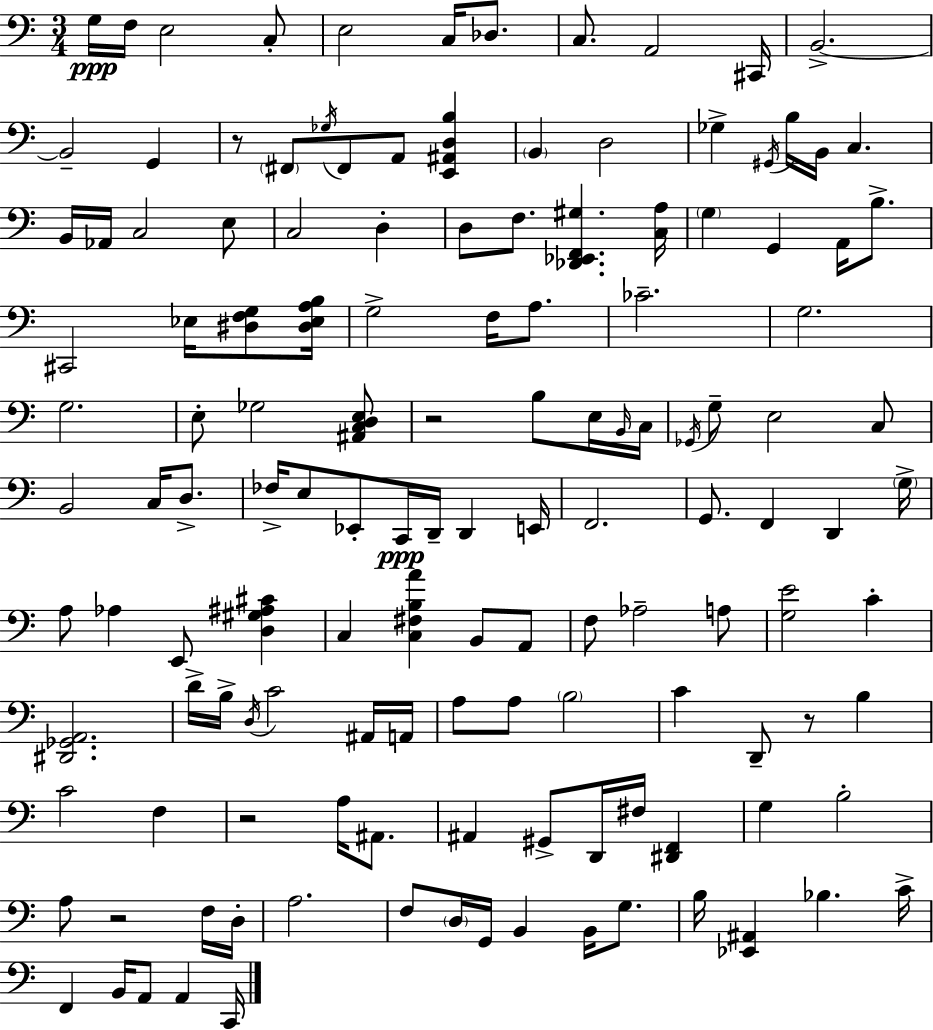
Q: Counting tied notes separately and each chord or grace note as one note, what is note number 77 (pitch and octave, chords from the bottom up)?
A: Ab3